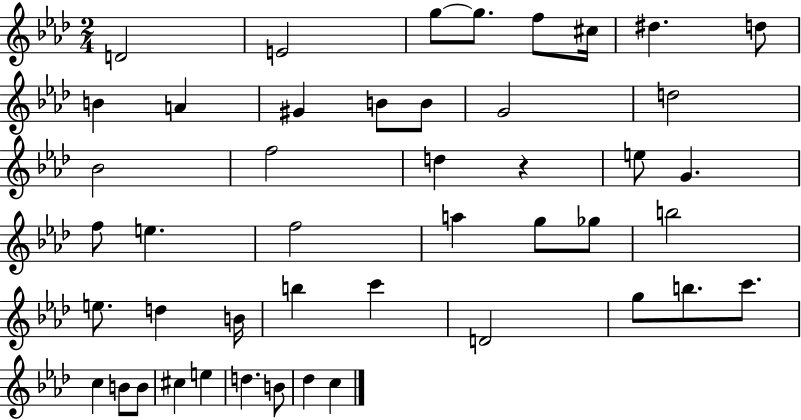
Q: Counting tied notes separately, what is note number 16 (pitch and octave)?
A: Bb4